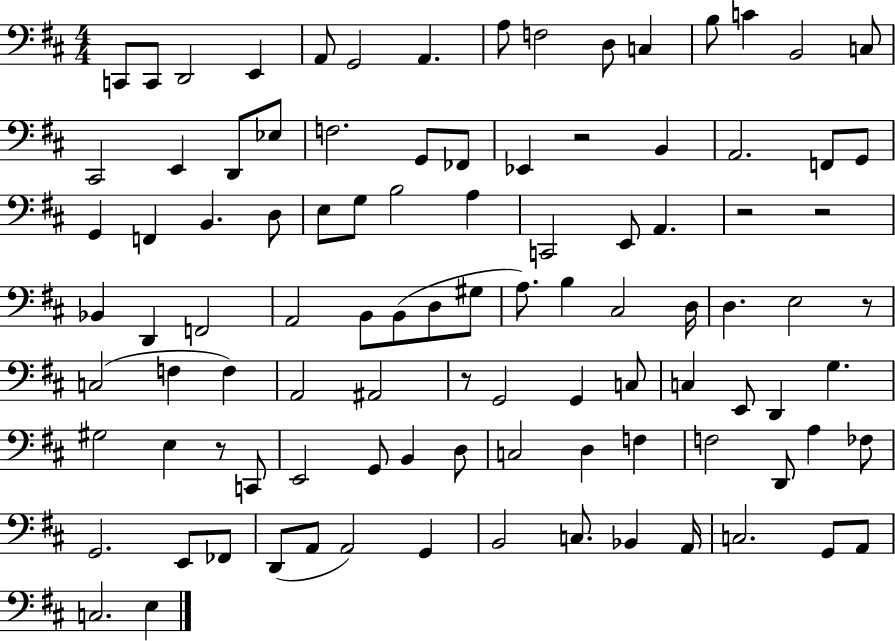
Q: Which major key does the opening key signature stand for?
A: D major